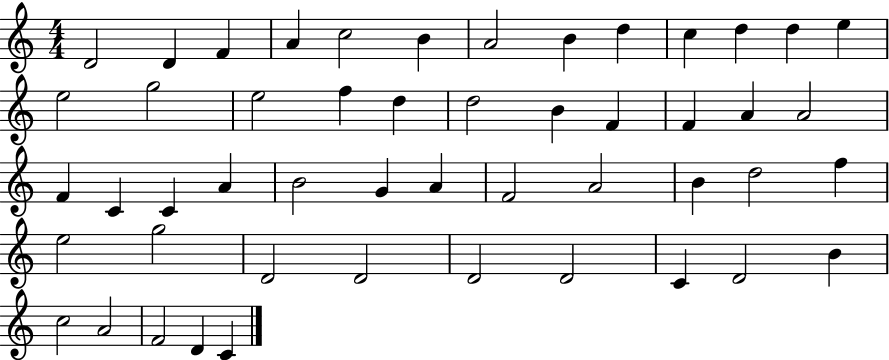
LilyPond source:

{
  \clef treble
  \numericTimeSignature
  \time 4/4
  \key c \major
  d'2 d'4 f'4 | a'4 c''2 b'4 | a'2 b'4 d''4 | c''4 d''4 d''4 e''4 | \break e''2 g''2 | e''2 f''4 d''4 | d''2 b'4 f'4 | f'4 a'4 a'2 | \break f'4 c'4 c'4 a'4 | b'2 g'4 a'4 | f'2 a'2 | b'4 d''2 f''4 | \break e''2 g''2 | d'2 d'2 | d'2 d'2 | c'4 d'2 b'4 | \break c''2 a'2 | f'2 d'4 c'4 | \bar "|."
}